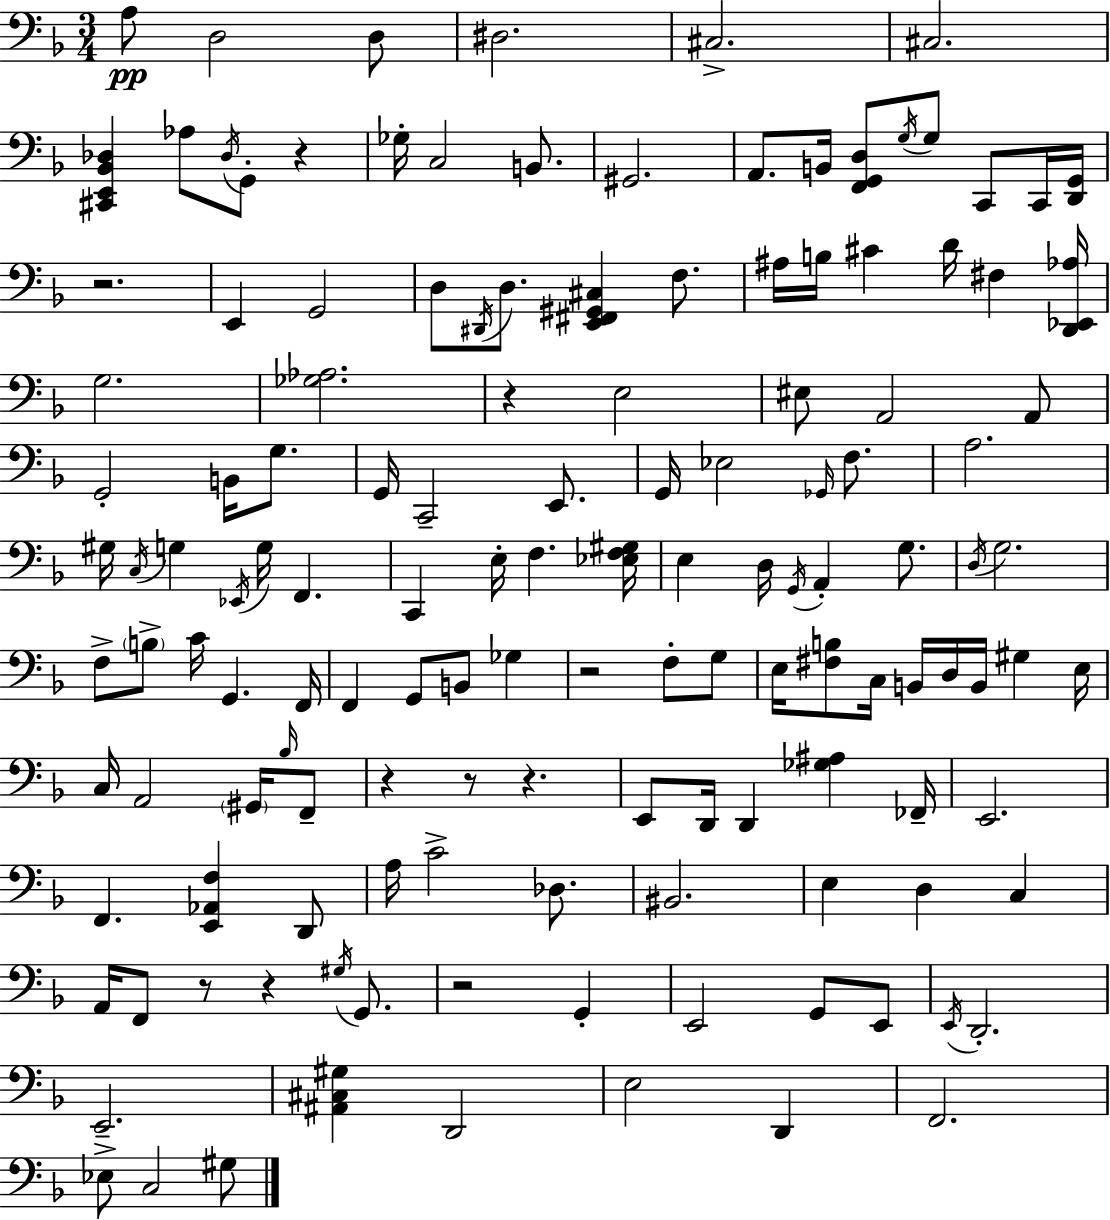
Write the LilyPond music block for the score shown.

{
  \clef bass
  \numericTimeSignature
  \time 3/4
  \key f \major
  a8\pp d2 d8 | dis2. | cis2.-> | cis2. | \break <cis, e, bes, des>4 aes8 \acciaccatura { des16 } g,8-. r4 | ges16-. c2 b,8. | gis,2. | a,8. b,16 <f, g, d>8 \acciaccatura { g16 } g8 c,8 c,16 <d, g,>16 | \break r2. | e,4 g,2 | d8 \acciaccatura { dis,16 } d8. <e, fis, gis, cis>4 f8. | ais16 b16 cis'4 d'16 fis4 <d, ees, aes>16 | \break g2. | <ges aes>2. | r4 e2 | eis8 a,2 a,8 | \break g,2-. b,16 g8. | g,16 c,2-- e,8. | g,16 ees2 \grace { ges,16 } f8. | a2. | \break gis16 \acciaccatura { c16 } g4 \acciaccatura { ees,16 } g16 f,4. | c,4 e16-. f4. <ees f gis>16 | e4 d16 \acciaccatura { g,16 } a,4-. g8. | \acciaccatura { d16 } g2. | \break f8-> \parenthesize b8-> c'16 g,4. f,16 | f,4 g,8 b,8 ges4 | r2 f8-. g8 | e16 <fis b>8 c16 b,16 d16 b,16 gis4 e16 | \break c16 a,2 \parenthesize gis,16 \grace { bes16 } f,8-- | r4 r8 r4. | e,8 d,16 d,4 <ges ais>4 fes,16-- | e,2. | \break f,4. <e, aes, f>4 d,8 | a16 c'2-> des8. | bis,2. | e4 d4 c4 | \break a,16 f,8 r8 r4 \acciaccatura { gis16 } g,8. | r2 g,4-. | e,2 g,8 e,8 | \acciaccatura { e,16 } d,2.-. | \break e,2.-- | <ais, cis gis>4 d,2 | e2 d,4 | f,2. | \break ees8-> c2 gis8 | \bar "|."
}